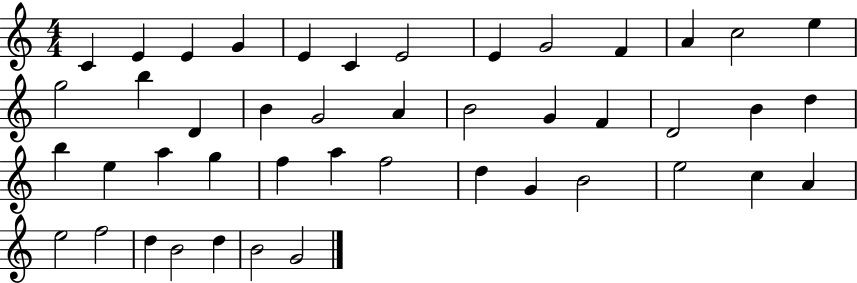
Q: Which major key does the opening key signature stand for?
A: C major